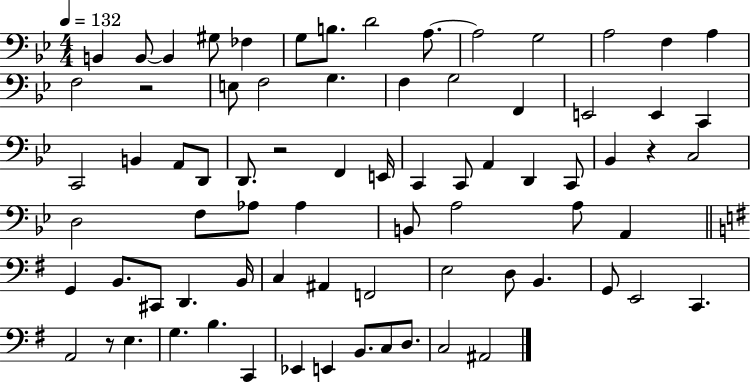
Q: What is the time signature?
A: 4/4